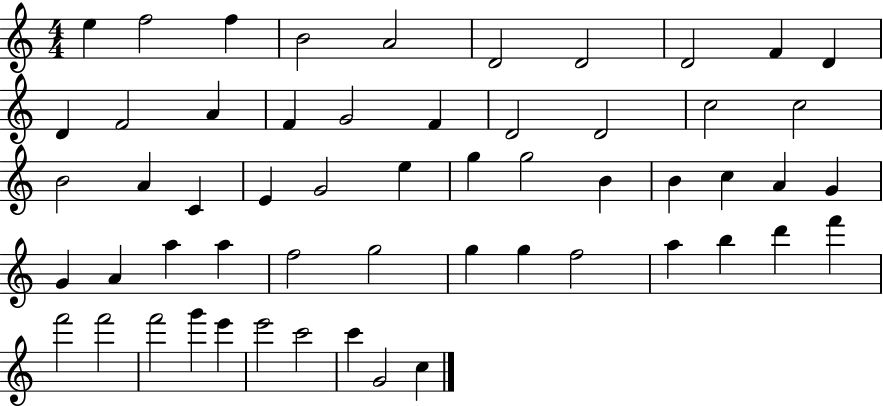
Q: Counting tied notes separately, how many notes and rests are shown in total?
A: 56